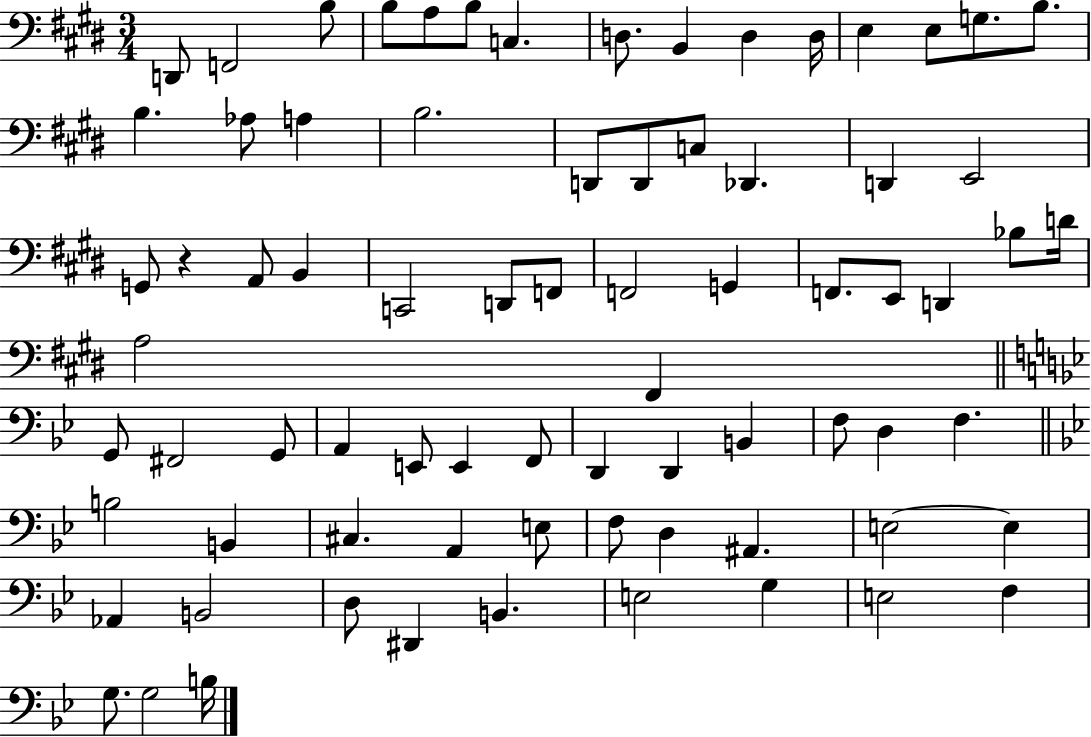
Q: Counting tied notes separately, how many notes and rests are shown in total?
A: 76